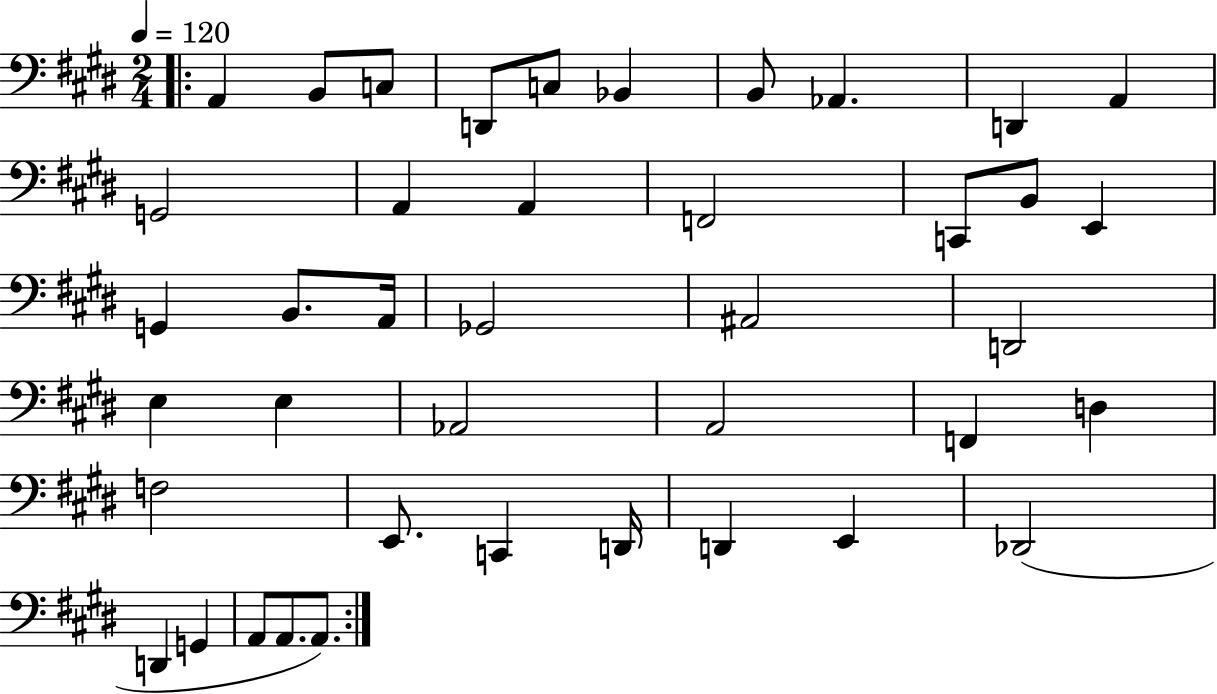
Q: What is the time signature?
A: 2/4